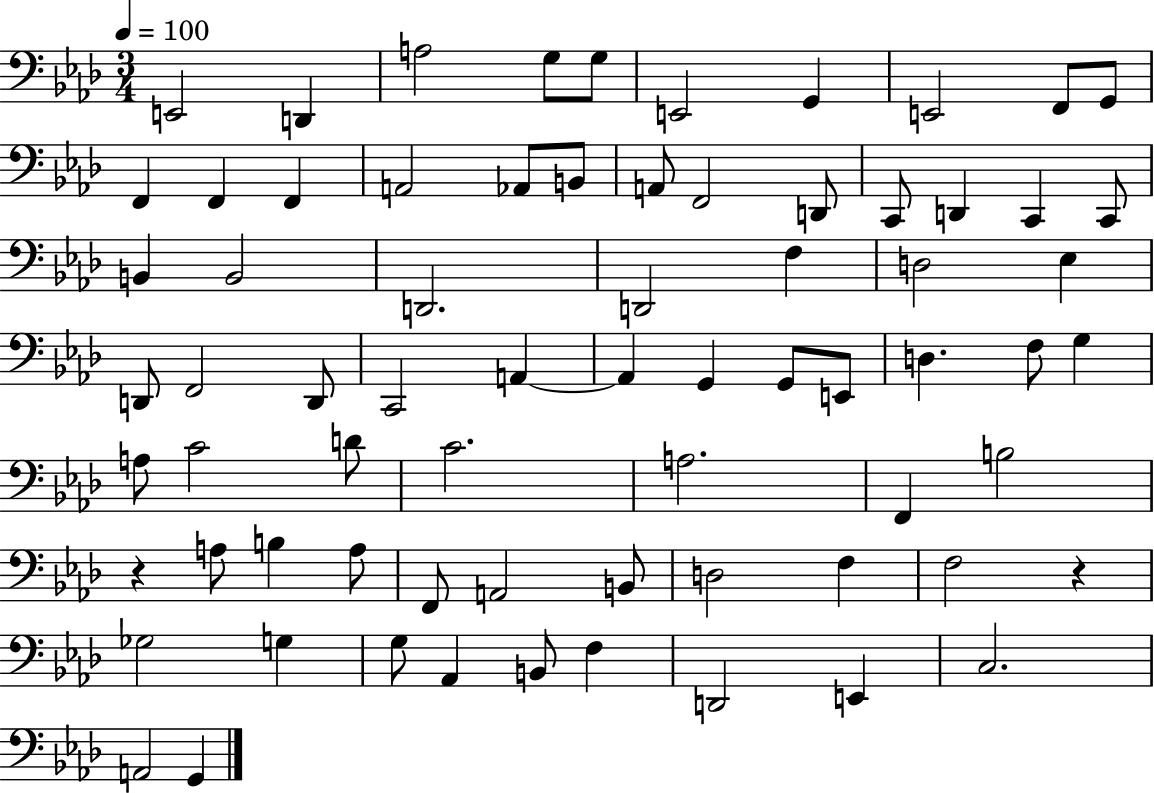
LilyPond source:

{
  \clef bass
  \numericTimeSignature
  \time 3/4
  \key aes \major
  \tempo 4 = 100
  e,2 d,4 | a2 g8 g8 | e,2 g,4 | e,2 f,8 g,8 | \break f,4 f,4 f,4 | a,2 aes,8 b,8 | a,8 f,2 d,8 | c,8 d,4 c,4 c,8 | \break b,4 b,2 | d,2. | d,2 f4 | d2 ees4 | \break d,8 f,2 d,8 | c,2 a,4~ | a,4 g,4 g,8 e,8 | d4. f8 g4 | \break a8 c'2 d'8 | c'2. | a2. | f,4 b2 | \break r4 a8 b4 a8 | f,8 a,2 b,8 | d2 f4 | f2 r4 | \break ges2 g4 | g8 aes,4 b,8 f4 | d,2 e,4 | c2. | \break a,2 g,4 | \bar "|."
}